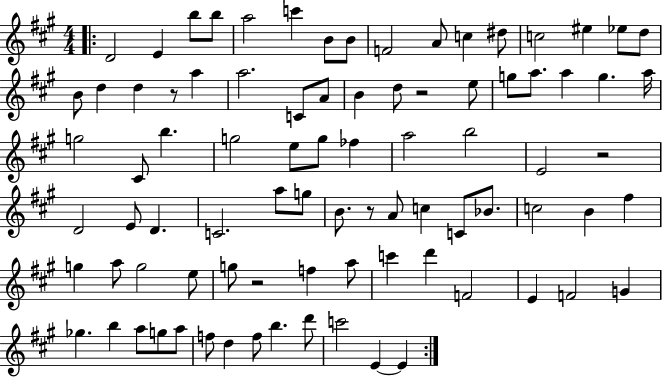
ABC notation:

X:1
T:
M:4/4
L:1/8
K:A
|: D4 E2 b b | a4 =c'2 B B | =F4 A =c2 ^d | =c4 ^e2 _e d |
B d2 d2 z a2 | a6 =C A | B2 d z4 e | =g a3/2 a2 =g3 a/2 |
=g4 C b3 | =g4 e =g _f2 | a4 b4 | E4 z4 |
D4 E D3 | =C6 a =g | B3/2 z A =c2 =C _B3/2 | =c4 B2 f2 |
=g2 a =g4 e | =g z4 =f2 a | =c'2 d'2 =F4 | E2 =F4 =G2 |
_g3 b2 a =g a | =f d2 =f b3 d' | =c'4 E2- E2 :|